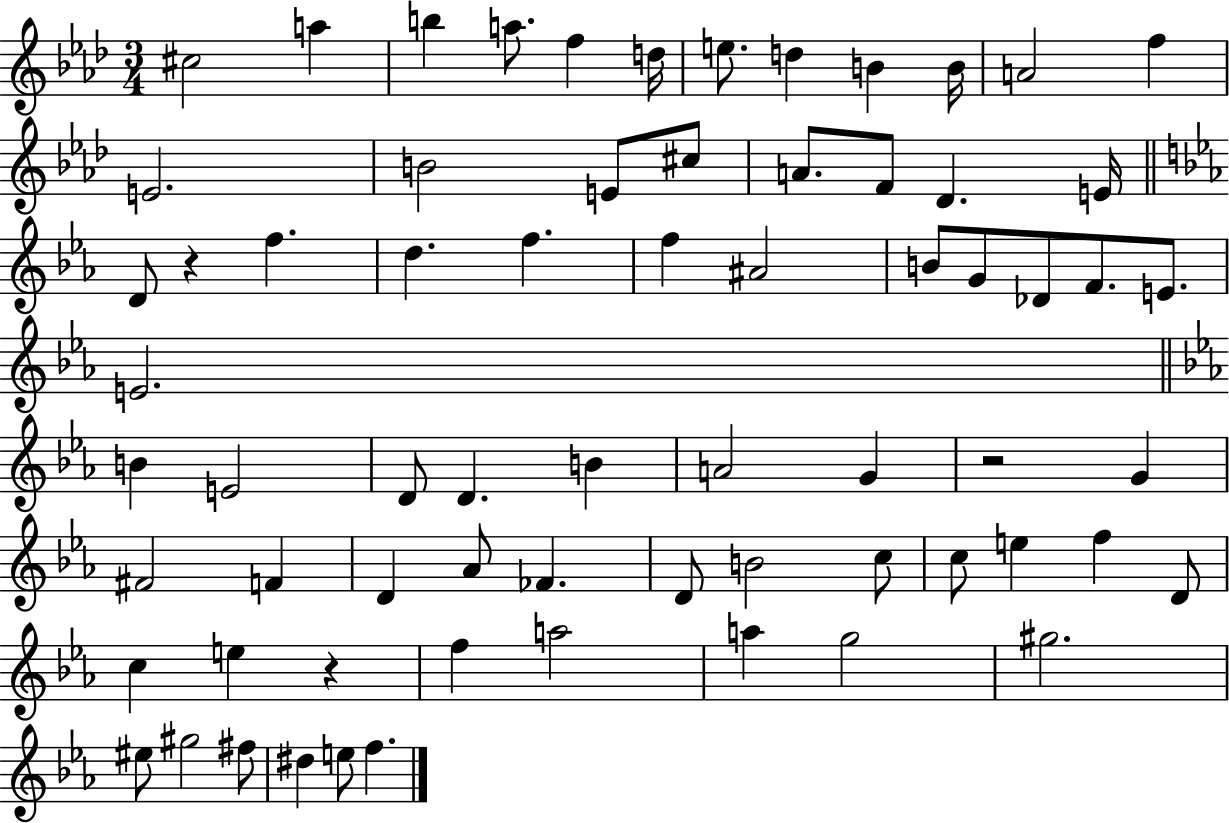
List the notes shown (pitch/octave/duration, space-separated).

C#5/h A5/q B5/q A5/e. F5/q D5/s E5/e. D5/q B4/q B4/s A4/h F5/q E4/h. B4/h E4/e C#5/e A4/e. F4/e Db4/q. E4/s D4/e R/q F5/q. D5/q. F5/q. F5/q A#4/h B4/e G4/e Db4/e F4/e. E4/e. E4/h. B4/q E4/h D4/e D4/q. B4/q A4/h G4/q R/h G4/q F#4/h F4/q D4/q Ab4/e Fb4/q. D4/e B4/h C5/e C5/e E5/q F5/q D4/e C5/q E5/q R/q F5/q A5/h A5/q G5/h G#5/h. E#5/e G#5/h F#5/e D#5/q E5/e F5/q.